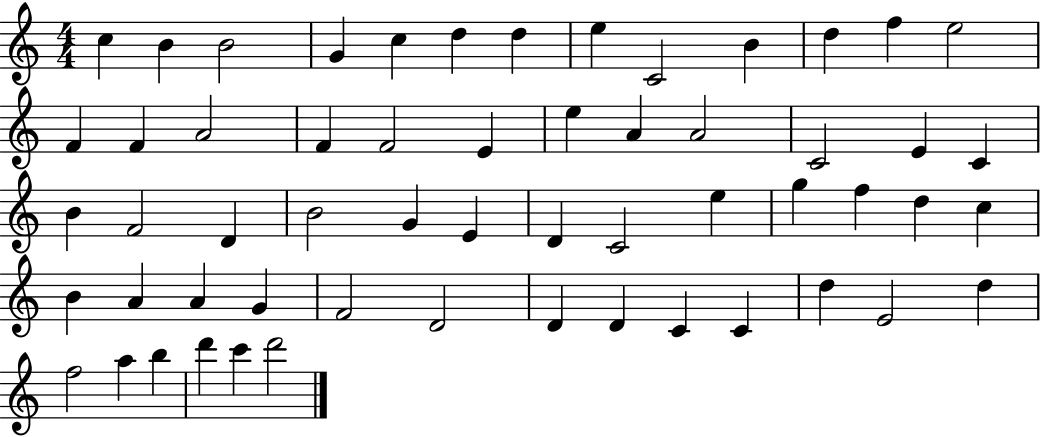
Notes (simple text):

C5/q B4/q B4/h G4/q C5/q D5/q D5/q E5/q C4/h B4/q D5/q F5/q E5/h F4/q F4/q A4/h F4/q F4/h E4/q E5/q A4/q A4/h C4/h E4/q C4/q B4/q F4/h D4/q B4/h G4/q E4/q D4/q C4/h E5/q G5/q F5/q D5/q C5/q B4/q A4/q A4/q G4/q F4/h D4/h D4/q D4/q C4/q C4/q D5/q E4/h D5/q F5/h A5/q B5/q D6/q C6/q D6/h